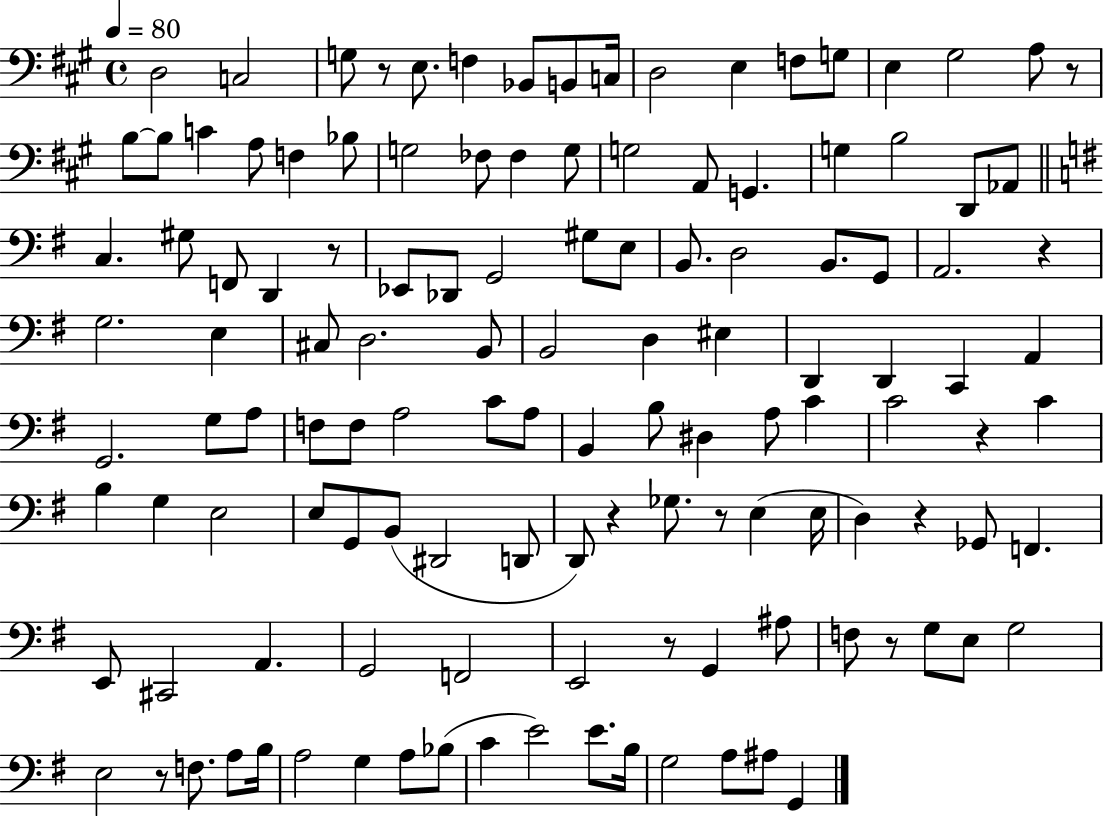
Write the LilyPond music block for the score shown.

{
  \clef bass
  \time 4/4
  \defaultTimeSignature
  \key a \major
  \tempo 4 = 80
  d2 c2 | g8 r8 e8. f4 bes,8 b,8 c16 | d2 e4 f8 g8 | e4 gis2 a8 r8 | \break b8~ b8 c'4 a8 f4 bes8 | g2 fes8 fes4 g8 | g2 a,8 g,4. | g4 b2 d,8 aes,8 | \break \bar "||" \break \key e \minor c4. gis8 f,8 d,4 r8 | ees,8 des,8 g,2 gis8 e8 | b,8. d2 b,8. g,8 | a,2. r4 | \break g2. e4 | cis8 d2. b,8 | b,2 d4 eis4 | d,4 d,4 c,4 a,4 | \break g,2. g8 a8 | f8 f8 a2 c'8 a8 | b,4 b8 dis4 a8 c'4 | c'2 r4 c'4 | \break b4 g4 e2 | e8 g,8 b,8( dis,2 d,8 | d,8) r4 ges8. r8 e4( e16 | d4) r4 ges,8 f,4. | \break e,8 cis,2 a,4. | g,2 f,2 | e,2 r8 g,4 ais8 | f8 r8 g8 e8 g2 | \break e2 r8 f8. a8 b16 | a2 g4 a8 bes8( | c'4 e'2) e'8. b16 | g2 a8 ais8 g,4 | \break \bar "|."
}